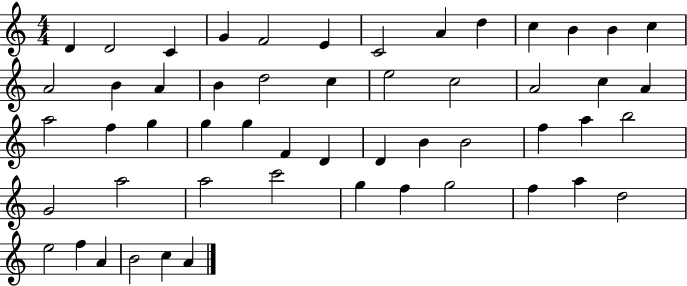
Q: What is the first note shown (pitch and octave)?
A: D4